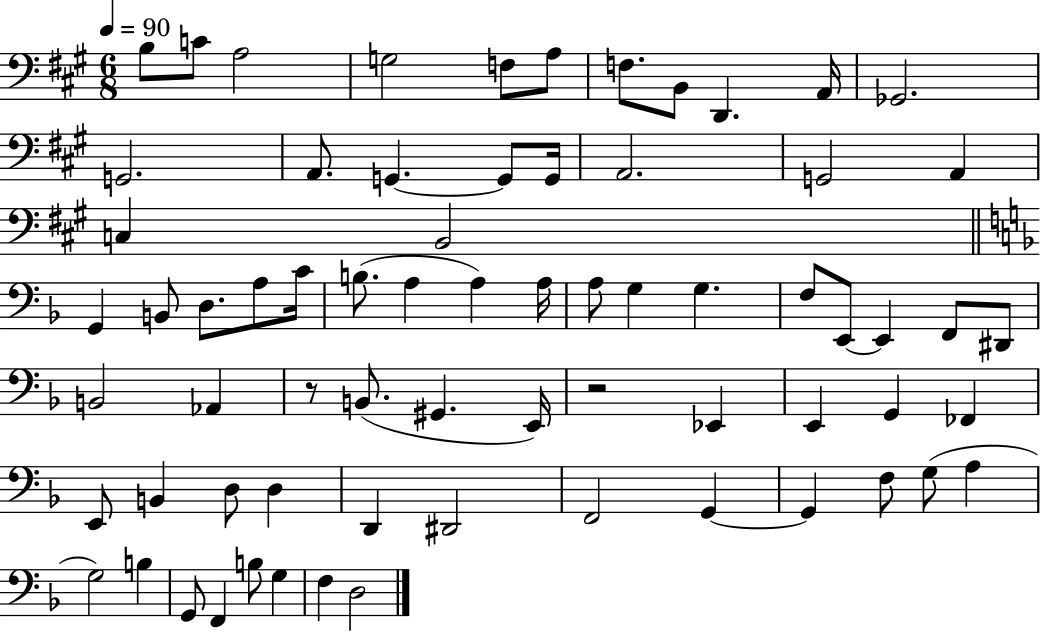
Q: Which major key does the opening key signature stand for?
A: A major